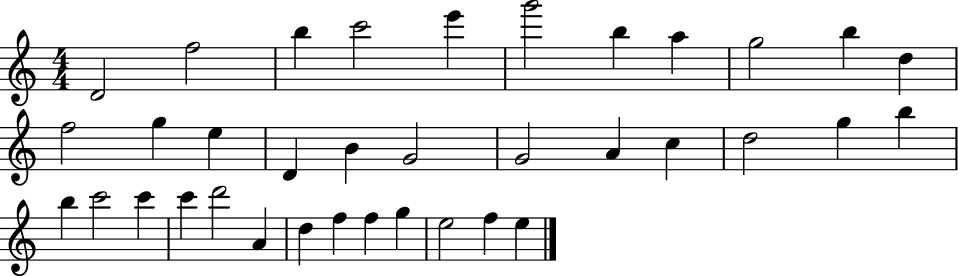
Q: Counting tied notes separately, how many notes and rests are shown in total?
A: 36